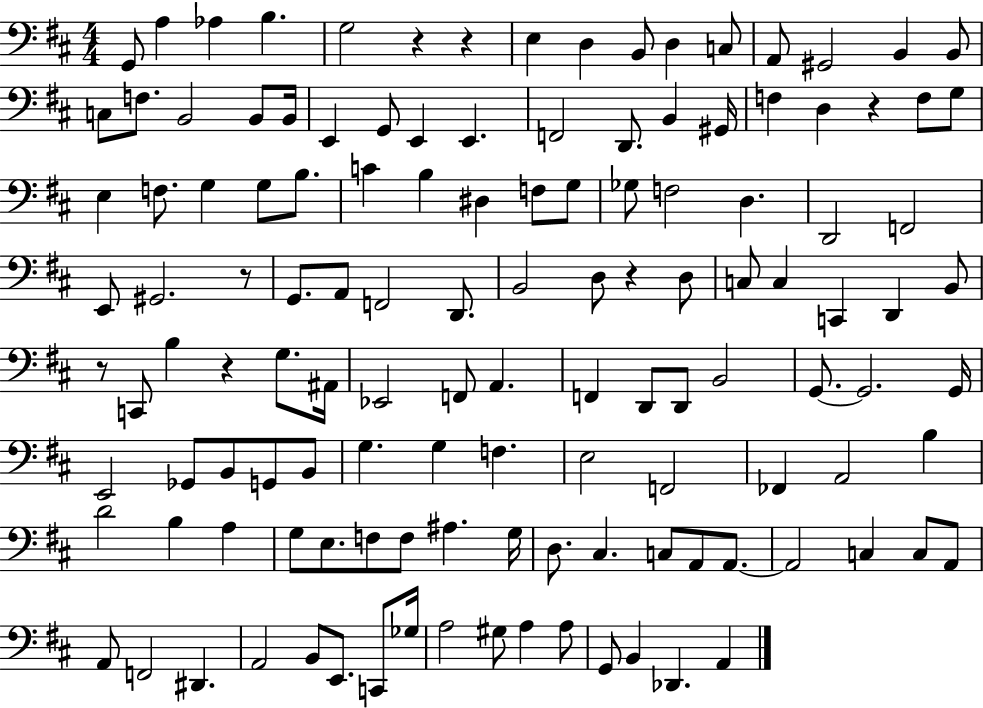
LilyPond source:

{
  \clef bass
  \numericTimeSignature
  \time 4/4
  \key d \major
  g,8 a4 aes4 b4. | g2 r4 r4 | e4 d4 b,8 d4 c8 | a,8 gis,2 b,4 b,8 | \break c8 f8. b,2 b,8 b,16 | e,4 g,8 e,4 e,4. | f,2 d,8. b,4 gis,16 | f4 d4 r4 f8 g8 | \break e4 f8. g4 g8 b8. | c'4 b4 dis4 f8 g8 | ges8 f2 d4. | d,2 f,2 | \break e,8 gis,2. r8 | g,8. a,8 f,2 d,8. | b,2 d8 r4 d8 | c8 c4 c,4 d,4 b,8 | \break r8 c,8 b4 r4 g8. ais,16 | ees,2 f,8 a,4. | f,4 d,8 d,8 b,2 | g,8.~ g,2. g,16 | \break e,2 ges,8 b,8 g,8 b,8 | g4. g4 f4. | e2 f,2 | fes,4 a,2 b4 | \break d'2 b4 a4 | g8 e8. f8 f8 ais4. g16 | d8. cis4. c8 a,8 a,8.~ | a,2 c4 c8 a,8 | \break a,8 f,2 dis,4. | a,2 b,8 e,8. c,8 ges16 | a2 gis8 a4 a8 | g,8 b,4 des,4. a,4 | \break \bar "|."
}